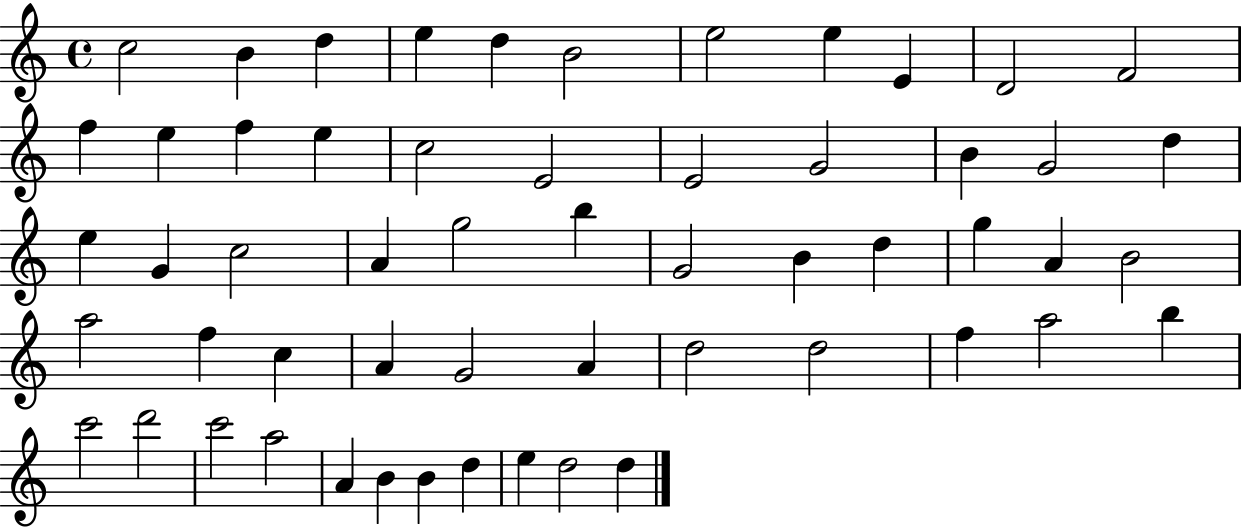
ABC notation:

X:1
T:
M:C
L:1/8
K:C
c4 B2 d2 | e2 d2 B4 | e4 e2 E2 | D4 F4 |
f2 e2 f2 e2 | c4 E4 | E4 G4 | B2 G4 d2 |
e2 G2 c4 | A2 g4 b2 | G4 B2 d2 | g2 A2 B4 |
a4 f2 c2 | A2 G4 A2 | d4 d4 | f2 a4 b2 |
c'4 d'4 | c'4 a4 | A2 B2 B2 d2 | e2 d4 d2 |]